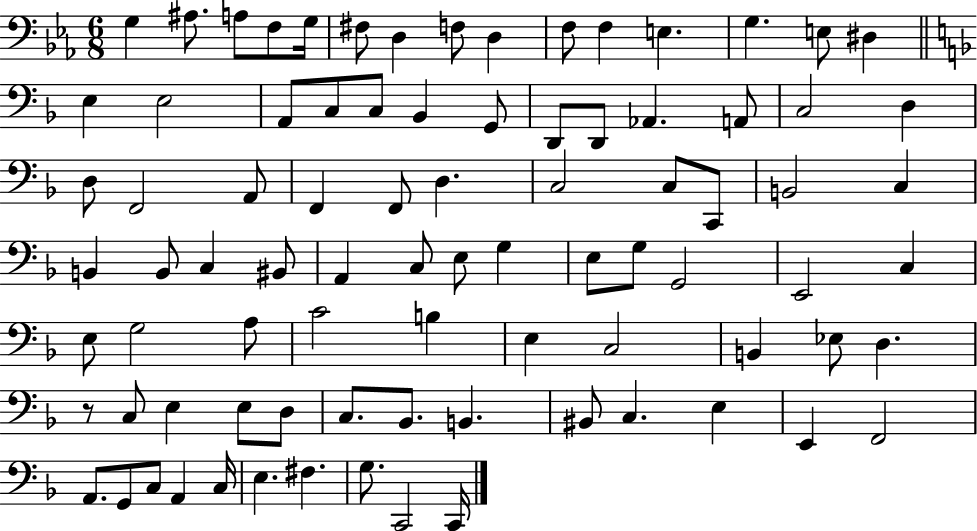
{
  \clef bass
  \numericTimeSignature
  \time 6/8
  \key ees \major
  g4 ais8. a8 f8 g16 | fis8 d4 f8 d4 | f8 f4 e4. | g4. e8 dis4 | \break \bar "||" \break \key d \minor e4 e2 | a,8 c8 c8 bes,4 g,8 | d,8 d,8 aes,4. a,8 | c2 d4 | \break d8 f,2 a,8 | f,4 f,8 d4. | c2 c8 c,8 | b,2 c4 | \break b,4 b,8 c4 bis,8 | a,4 c8 e8 g4 | e8 g8 g,2 | e,2 c4 | \break e8 g2 a8 | c'2 b4 | e4 c2 | b,4 ees8 d4. | \break r8 c8 e4 e8 d8 | c8. bes,8. b,4. | bis,8 c4. e4 | e,4 f,2 | \break a,8. g,8 c8 a,4 c16 | e4. fis4. | g8. c,2 c,16 | \bar "|."
}